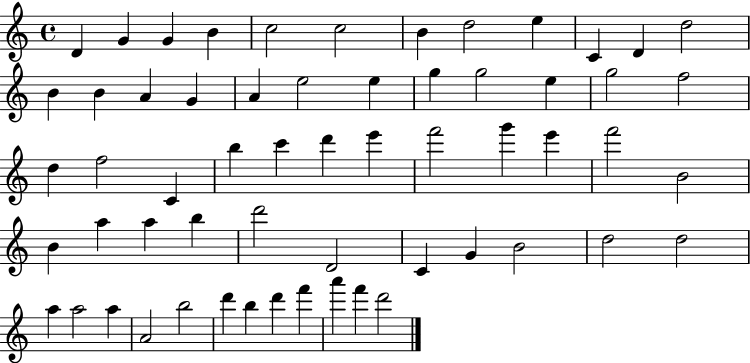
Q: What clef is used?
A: treble